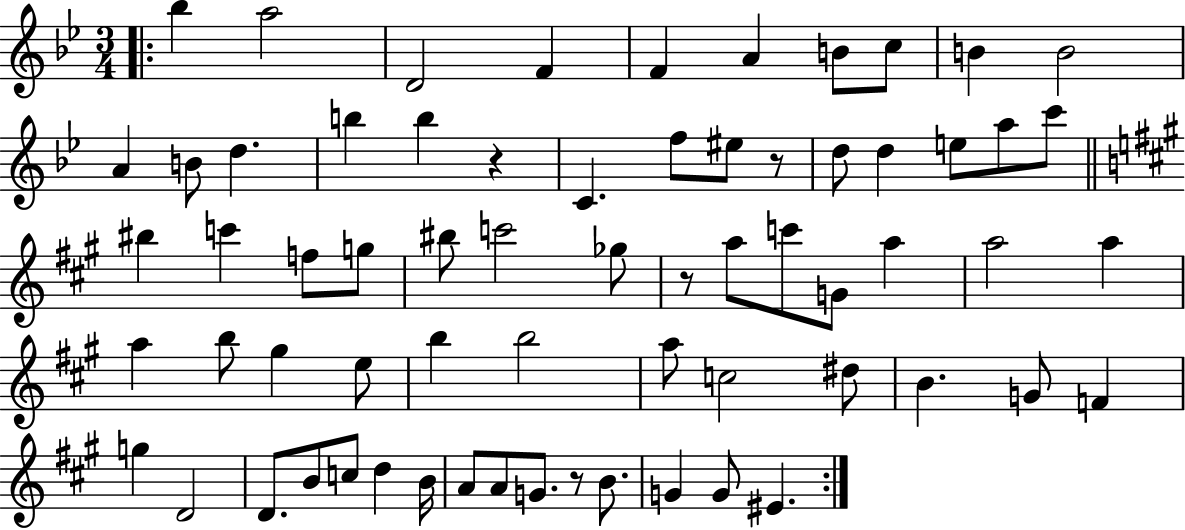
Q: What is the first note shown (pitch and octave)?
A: Bb5